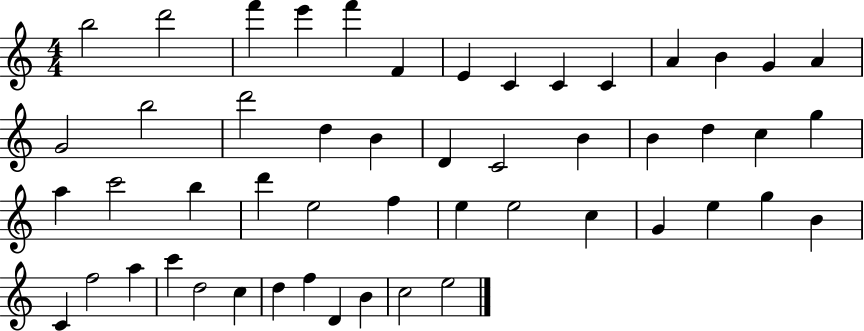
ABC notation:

X:1
T:
M:4/4
L:1/8
K:C
b4 d'4 | f'2 e'2 f'2 F2 | E2 C2 C2 C2 | A2 B2 G2 A2 |
G4 b4 | d'4 d2 B2 | D2 C4 B2 | B2 d2 c2 g2 |
a2 c'4 b2 | d'2 e4 f2 | e2 e4 c2 | G2 e2 g2 B2 |
C2 f4 a2 | c'2 d4 c2 | d2 f2 D2 B2 | c4 e4 |]